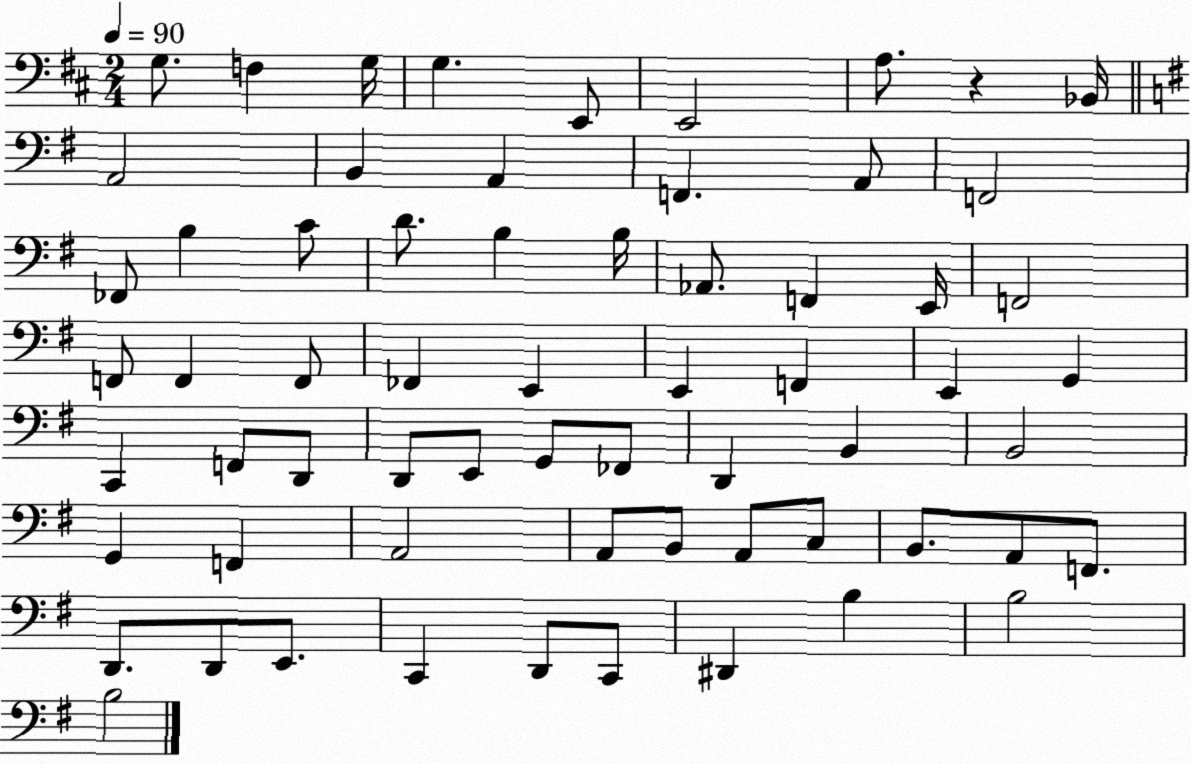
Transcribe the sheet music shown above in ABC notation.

X:1
T:
M:2/4
L:1/8
Q:1/4=90
K:D clef=bass
G,3/2 =F,2 G,/2 | G,3 E,, | E,,4 | A,3/2 z2 _B,,/2 ||
K:G clef=bass
A,,4 | B,,2 A,,2 | =F,,3 A,, | =F,,4 |
_F,, B,2 C | D3/2 B,2 B,/2 | _A,,3/2 =F,,2 E,,/2 | =F,,4 |
=F,, =F,,2 =F,, | _F,,2 E,,2 | E,,2 =F,,2 | E,,2 G,,2 |
C,,2 =F,, D,, | D,, E,, G,, _F,, | D,,2 B,,2 | B,,4 |
G,,2 =F,,2 | A,,4 | A,, B,, A,, C, | B,,3/2 A,, =F,,3/2 |
D,,3/2 D,, E,,3/2 | C,,2 D,, C,, | ^D,,2 B,2 | B,4 |
B,4 |]